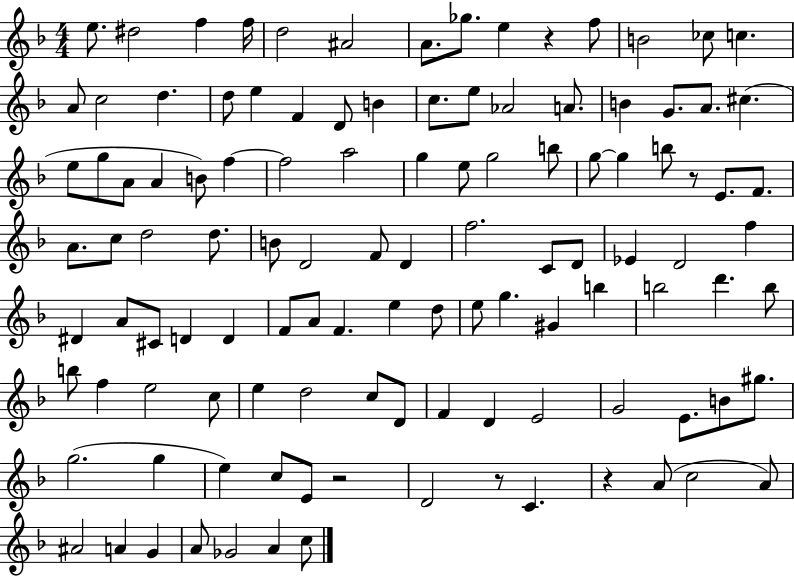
X:1
T:
M:4/4
L:1/8
K:F
e3/2 ^d4 f2 f/2 | d4 ^A4 | A3/2 _g3/2 e2 z2 f | =B4 _c =c3 |
A c4 d3 | d e2 F2 D =B2 | c3/2 e _A4 =A3/2 | =B2 G3/2 A3/2 (^c3 |
e g A A2 =B) f2- | f4 a4 | g2 e g4 =b | g- g2 =b z E3/2 F3/2 |
A3/2 c d4 d3/2 | =B D4 F D2 | f6 C D | _E2 D4 f2 |
^D2 A ^C =D2 =D2 | F A F3 e2 d | e g3 ^G2 =b2 | =b4 d'3 =b |
=b f2 e4 c | e2 d4 c D | F2 D2 E4 | G4 E3/2 =B ^g3/2 |
(g6 g2 | e2) c E z4 | D4 z C3 | z2 (A c4 A) |
^A4 =A2 G2 | A _G4 A2 c |]